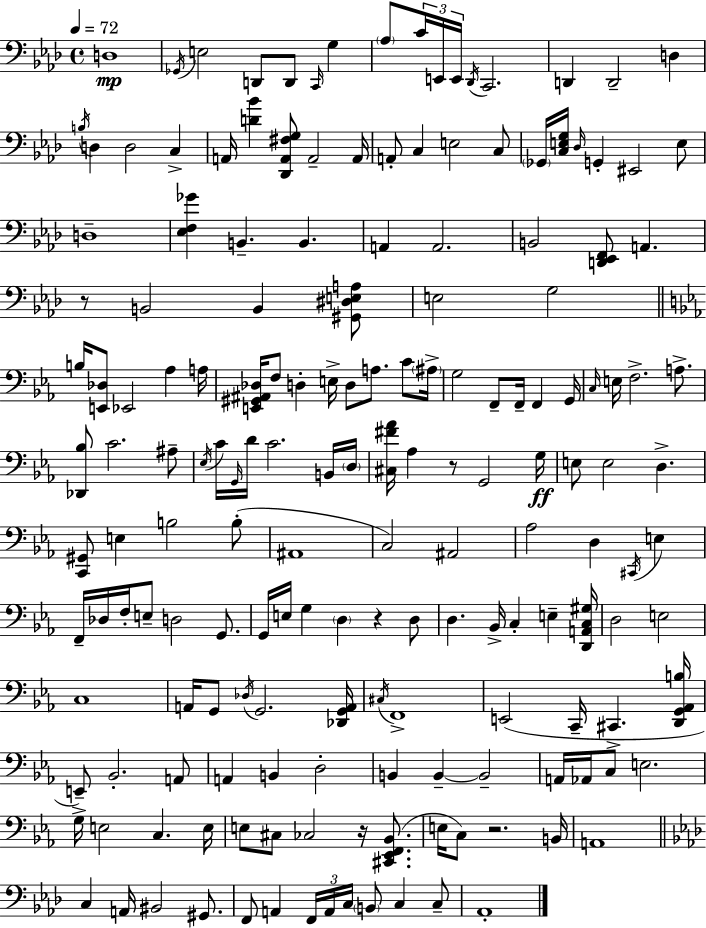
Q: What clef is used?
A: bass